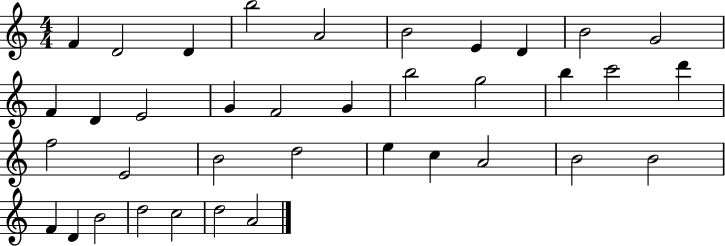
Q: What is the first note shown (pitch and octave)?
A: F4